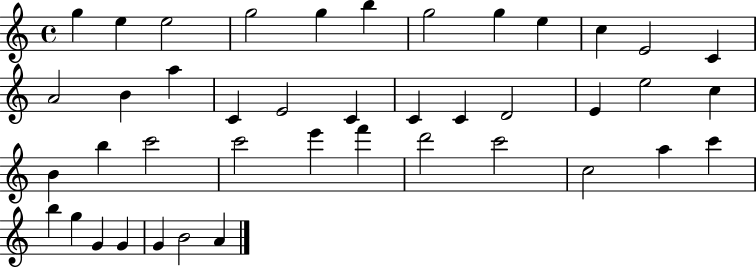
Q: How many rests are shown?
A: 0